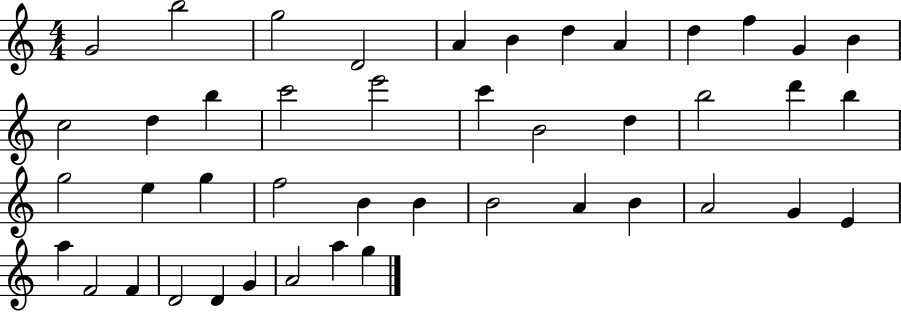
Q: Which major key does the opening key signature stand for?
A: C major